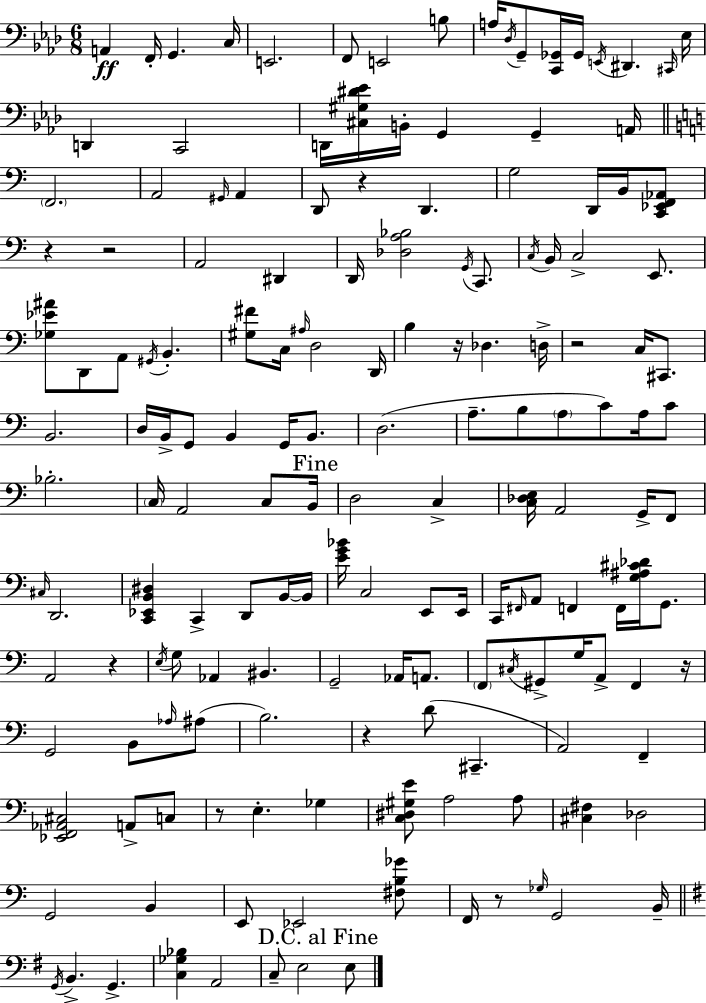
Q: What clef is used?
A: bass